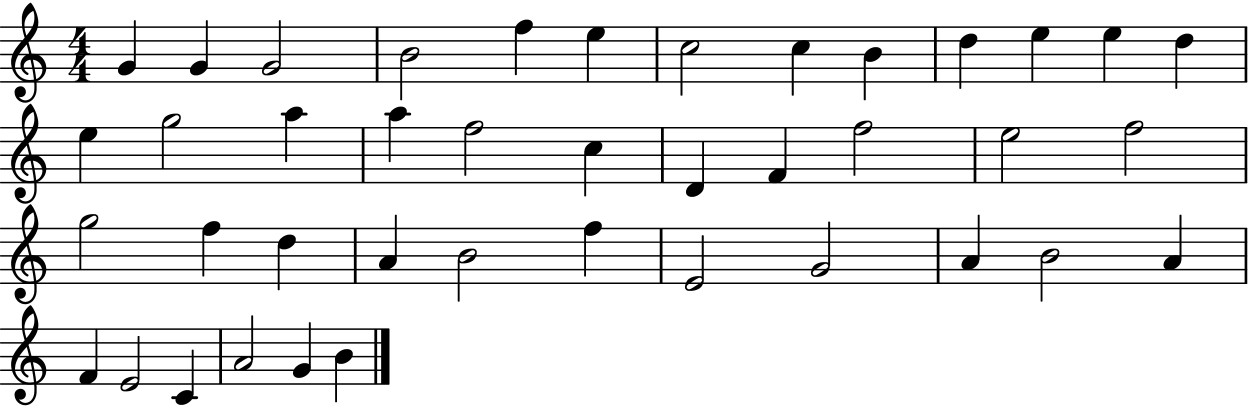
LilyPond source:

{
  \clef treble
  \numericTimeSignature
  \time 4/4
  \key c \major
  g'4 g'4 g'2 | b'2 f''4 e''4 | c''2 c''4 b'4 | d''4 e''4 e''4 d''4 | \break e''4 g''2 a''4 | a''4 f''2 c''4 | d'4 f'4 f''2 | e''2 f''2 | \break g''2 f''4 d''4 | a'4 b'2 f''4 | e'2 g'2 | a'4 b'2 a'4 | \break f'4 e'2 c'4 | a'2 g'4 b'4 | \bar "|."
}